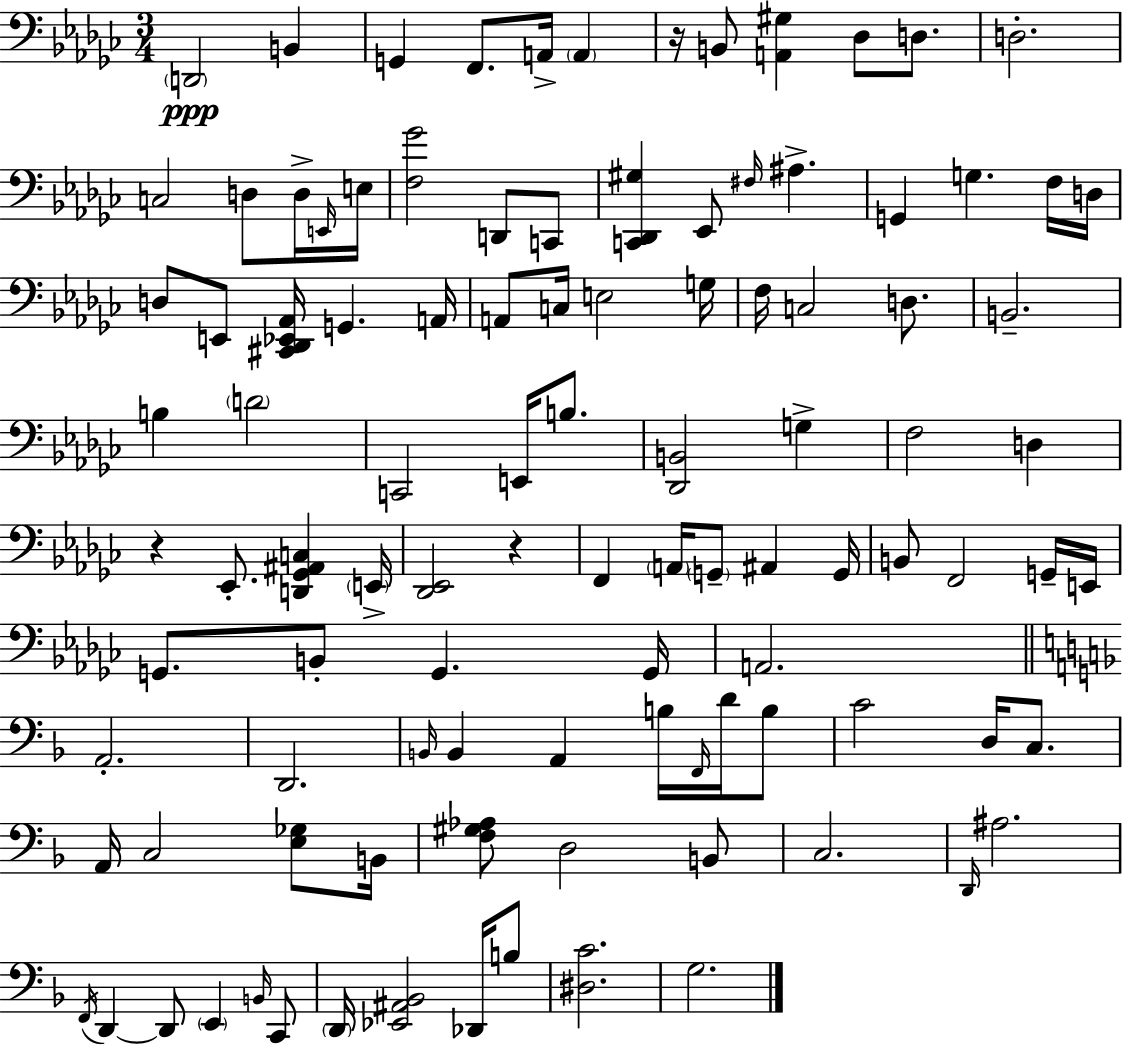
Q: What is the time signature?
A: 3/4